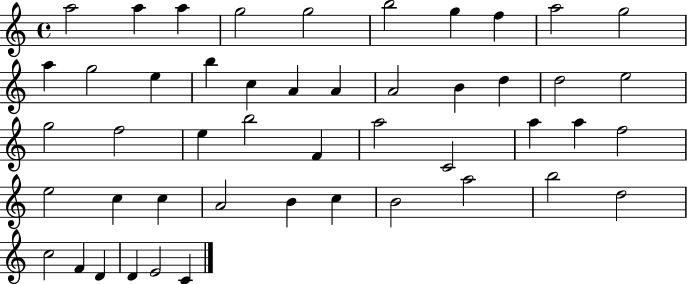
X:1
T:
M:C
L:1/8
K:C
a4 a2 a2 | g4 g4 | b4 g2 f2 | a4 g4 |
a2 g4 e2 | b2 c2 A2 A2 | A4 B2 d2 | d4 e4 |
g4 f4 | e2 b4 F2 | a4 C4 | a2 a2 f4 |
e4 c2 c2 | A4 B2 c2 | B4 a4 | b4 d4 |
c4 F2 D2 | D2 E4 C2 |]